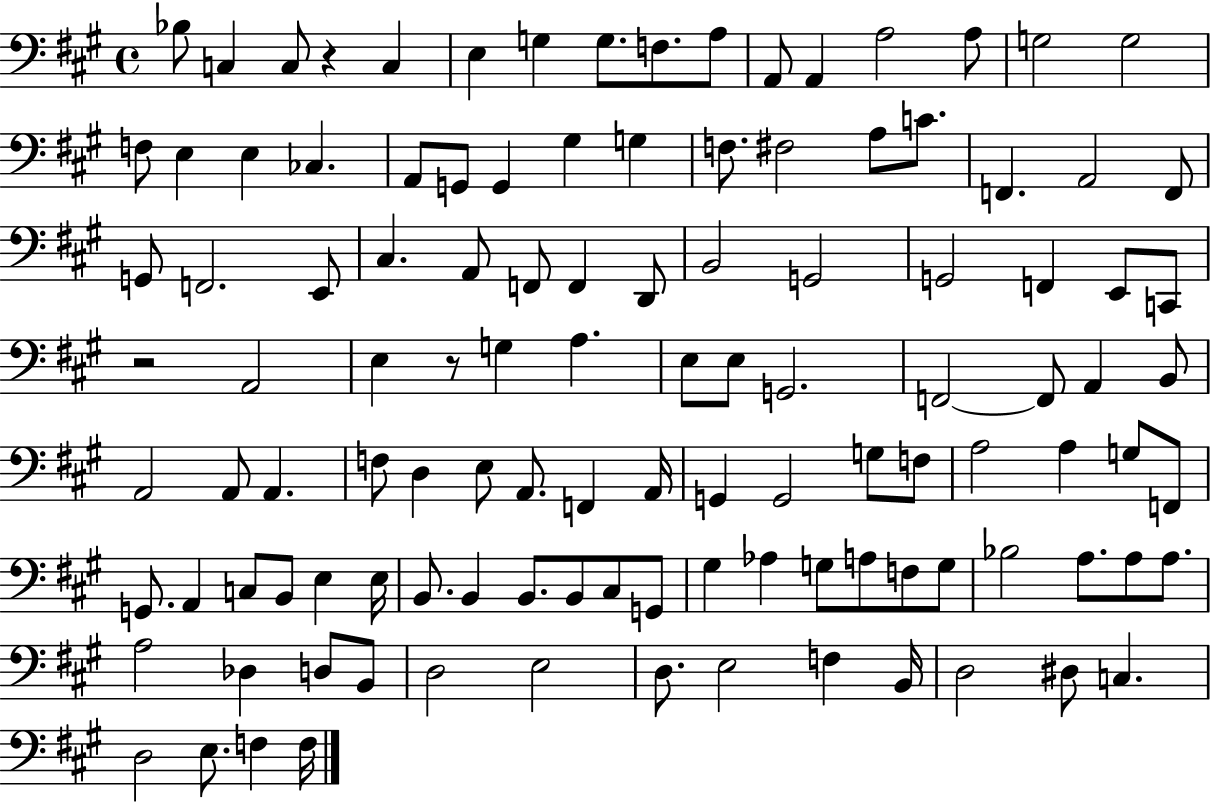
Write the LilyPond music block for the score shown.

{
  \clef bass
  \time 4/4
  \defaultTimeSignature
  \key a \major
  bes8 c4 c8 r4 c4 | e4 g4 g8. f8. a8 | a,8 a,4 a2 a8 | g2 g2 | \break f8 e4 e4 ces4. | a,8 g,8 g,4 gis4 g4 | f8. fis2 a8 c'8. | f,4. a,2 f,8 | \break g,8 f,2. e,8 | cis4. a,8 f,8 f,4 d,8 | b,2 g,2 | g,2 f,4 e,8 c,8 | \break r2 a,2 | e4 r8 g4 a4. | e8 e8 g,2. | f,2~ f,8 a,4 b,8 | \break a,2 a,8 a,4. | f8 d4 e8 a,8. f,4 a,16 | g,4 g,2 g8 f8 | a2 a4 g8 f,8 | \break g,8. a,4 c8 b,8 e4 e16 | b,8. b,4 b,8. b,8 cis8 g,8 | gis4 aes4 g8 a8 f8 g8 | bes2 a8. a8 a8. | \break a2 des4 d8 b,8 | d2 e2 | d8. e2 f4 b,16 | d2 dis8 c4. | \break d2 e8. f4 f16 | \bar "|."
}